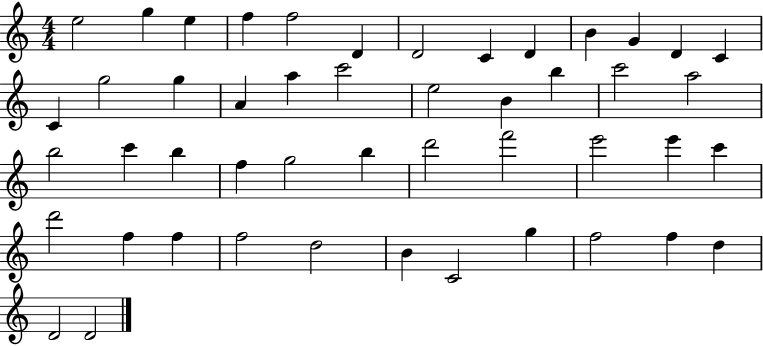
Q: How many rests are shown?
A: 0